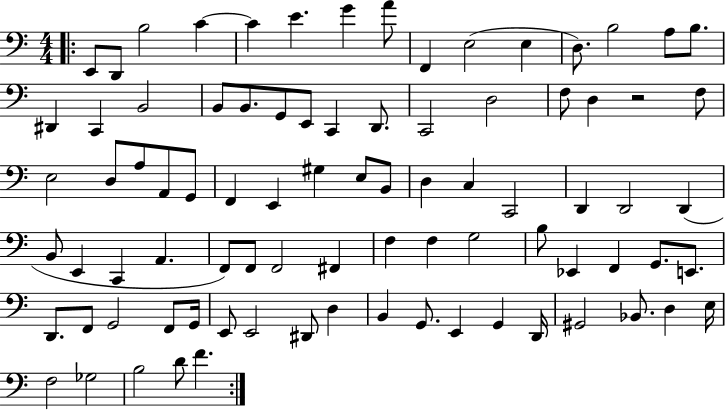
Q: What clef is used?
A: bass